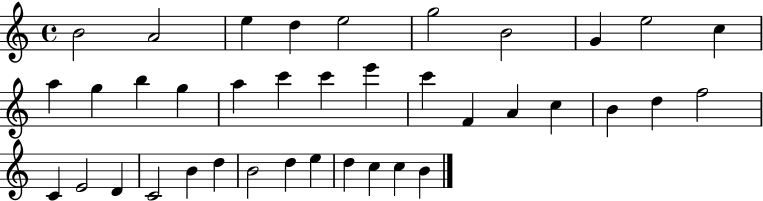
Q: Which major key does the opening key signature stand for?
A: C major